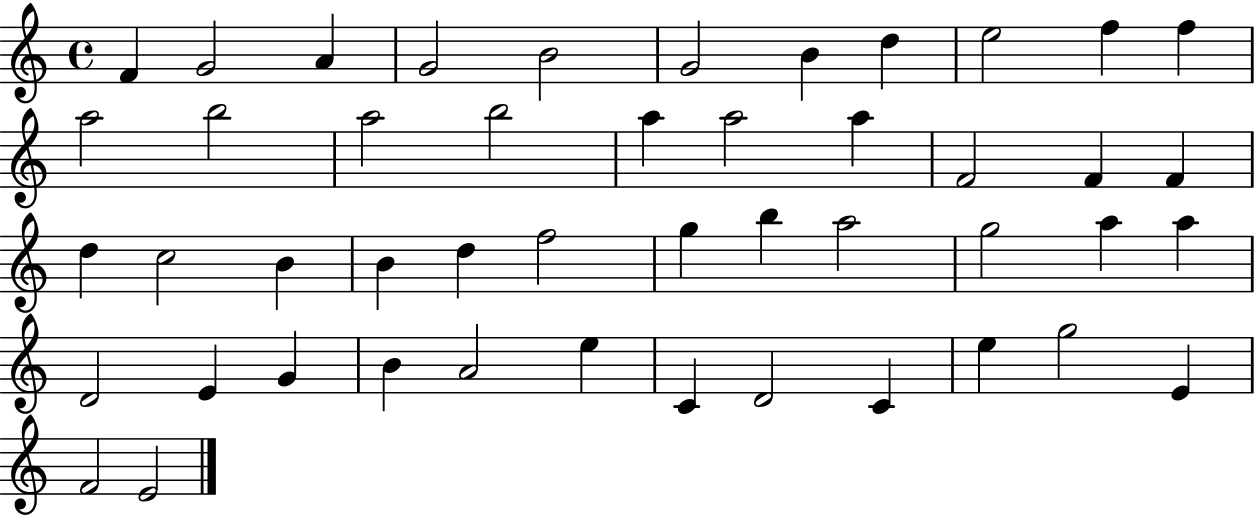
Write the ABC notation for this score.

X:1
T:
M:C
L:1/8
K:C
F2 G4 A2 | G4 B4 | G4 B2 d2 | e4 f2 f2 |
a4 b4 | a4 b4 | a2 a4 a2 | F4 F2 F2 |
d2 c4 B2 | B2 d2 f4 | g2 b2 a4 | g4 a2 a2 |
D4 E2 G2 | B2 A4 e2 | C2 D4 C2 | e2 g4 E2 |
F4 E4 |]